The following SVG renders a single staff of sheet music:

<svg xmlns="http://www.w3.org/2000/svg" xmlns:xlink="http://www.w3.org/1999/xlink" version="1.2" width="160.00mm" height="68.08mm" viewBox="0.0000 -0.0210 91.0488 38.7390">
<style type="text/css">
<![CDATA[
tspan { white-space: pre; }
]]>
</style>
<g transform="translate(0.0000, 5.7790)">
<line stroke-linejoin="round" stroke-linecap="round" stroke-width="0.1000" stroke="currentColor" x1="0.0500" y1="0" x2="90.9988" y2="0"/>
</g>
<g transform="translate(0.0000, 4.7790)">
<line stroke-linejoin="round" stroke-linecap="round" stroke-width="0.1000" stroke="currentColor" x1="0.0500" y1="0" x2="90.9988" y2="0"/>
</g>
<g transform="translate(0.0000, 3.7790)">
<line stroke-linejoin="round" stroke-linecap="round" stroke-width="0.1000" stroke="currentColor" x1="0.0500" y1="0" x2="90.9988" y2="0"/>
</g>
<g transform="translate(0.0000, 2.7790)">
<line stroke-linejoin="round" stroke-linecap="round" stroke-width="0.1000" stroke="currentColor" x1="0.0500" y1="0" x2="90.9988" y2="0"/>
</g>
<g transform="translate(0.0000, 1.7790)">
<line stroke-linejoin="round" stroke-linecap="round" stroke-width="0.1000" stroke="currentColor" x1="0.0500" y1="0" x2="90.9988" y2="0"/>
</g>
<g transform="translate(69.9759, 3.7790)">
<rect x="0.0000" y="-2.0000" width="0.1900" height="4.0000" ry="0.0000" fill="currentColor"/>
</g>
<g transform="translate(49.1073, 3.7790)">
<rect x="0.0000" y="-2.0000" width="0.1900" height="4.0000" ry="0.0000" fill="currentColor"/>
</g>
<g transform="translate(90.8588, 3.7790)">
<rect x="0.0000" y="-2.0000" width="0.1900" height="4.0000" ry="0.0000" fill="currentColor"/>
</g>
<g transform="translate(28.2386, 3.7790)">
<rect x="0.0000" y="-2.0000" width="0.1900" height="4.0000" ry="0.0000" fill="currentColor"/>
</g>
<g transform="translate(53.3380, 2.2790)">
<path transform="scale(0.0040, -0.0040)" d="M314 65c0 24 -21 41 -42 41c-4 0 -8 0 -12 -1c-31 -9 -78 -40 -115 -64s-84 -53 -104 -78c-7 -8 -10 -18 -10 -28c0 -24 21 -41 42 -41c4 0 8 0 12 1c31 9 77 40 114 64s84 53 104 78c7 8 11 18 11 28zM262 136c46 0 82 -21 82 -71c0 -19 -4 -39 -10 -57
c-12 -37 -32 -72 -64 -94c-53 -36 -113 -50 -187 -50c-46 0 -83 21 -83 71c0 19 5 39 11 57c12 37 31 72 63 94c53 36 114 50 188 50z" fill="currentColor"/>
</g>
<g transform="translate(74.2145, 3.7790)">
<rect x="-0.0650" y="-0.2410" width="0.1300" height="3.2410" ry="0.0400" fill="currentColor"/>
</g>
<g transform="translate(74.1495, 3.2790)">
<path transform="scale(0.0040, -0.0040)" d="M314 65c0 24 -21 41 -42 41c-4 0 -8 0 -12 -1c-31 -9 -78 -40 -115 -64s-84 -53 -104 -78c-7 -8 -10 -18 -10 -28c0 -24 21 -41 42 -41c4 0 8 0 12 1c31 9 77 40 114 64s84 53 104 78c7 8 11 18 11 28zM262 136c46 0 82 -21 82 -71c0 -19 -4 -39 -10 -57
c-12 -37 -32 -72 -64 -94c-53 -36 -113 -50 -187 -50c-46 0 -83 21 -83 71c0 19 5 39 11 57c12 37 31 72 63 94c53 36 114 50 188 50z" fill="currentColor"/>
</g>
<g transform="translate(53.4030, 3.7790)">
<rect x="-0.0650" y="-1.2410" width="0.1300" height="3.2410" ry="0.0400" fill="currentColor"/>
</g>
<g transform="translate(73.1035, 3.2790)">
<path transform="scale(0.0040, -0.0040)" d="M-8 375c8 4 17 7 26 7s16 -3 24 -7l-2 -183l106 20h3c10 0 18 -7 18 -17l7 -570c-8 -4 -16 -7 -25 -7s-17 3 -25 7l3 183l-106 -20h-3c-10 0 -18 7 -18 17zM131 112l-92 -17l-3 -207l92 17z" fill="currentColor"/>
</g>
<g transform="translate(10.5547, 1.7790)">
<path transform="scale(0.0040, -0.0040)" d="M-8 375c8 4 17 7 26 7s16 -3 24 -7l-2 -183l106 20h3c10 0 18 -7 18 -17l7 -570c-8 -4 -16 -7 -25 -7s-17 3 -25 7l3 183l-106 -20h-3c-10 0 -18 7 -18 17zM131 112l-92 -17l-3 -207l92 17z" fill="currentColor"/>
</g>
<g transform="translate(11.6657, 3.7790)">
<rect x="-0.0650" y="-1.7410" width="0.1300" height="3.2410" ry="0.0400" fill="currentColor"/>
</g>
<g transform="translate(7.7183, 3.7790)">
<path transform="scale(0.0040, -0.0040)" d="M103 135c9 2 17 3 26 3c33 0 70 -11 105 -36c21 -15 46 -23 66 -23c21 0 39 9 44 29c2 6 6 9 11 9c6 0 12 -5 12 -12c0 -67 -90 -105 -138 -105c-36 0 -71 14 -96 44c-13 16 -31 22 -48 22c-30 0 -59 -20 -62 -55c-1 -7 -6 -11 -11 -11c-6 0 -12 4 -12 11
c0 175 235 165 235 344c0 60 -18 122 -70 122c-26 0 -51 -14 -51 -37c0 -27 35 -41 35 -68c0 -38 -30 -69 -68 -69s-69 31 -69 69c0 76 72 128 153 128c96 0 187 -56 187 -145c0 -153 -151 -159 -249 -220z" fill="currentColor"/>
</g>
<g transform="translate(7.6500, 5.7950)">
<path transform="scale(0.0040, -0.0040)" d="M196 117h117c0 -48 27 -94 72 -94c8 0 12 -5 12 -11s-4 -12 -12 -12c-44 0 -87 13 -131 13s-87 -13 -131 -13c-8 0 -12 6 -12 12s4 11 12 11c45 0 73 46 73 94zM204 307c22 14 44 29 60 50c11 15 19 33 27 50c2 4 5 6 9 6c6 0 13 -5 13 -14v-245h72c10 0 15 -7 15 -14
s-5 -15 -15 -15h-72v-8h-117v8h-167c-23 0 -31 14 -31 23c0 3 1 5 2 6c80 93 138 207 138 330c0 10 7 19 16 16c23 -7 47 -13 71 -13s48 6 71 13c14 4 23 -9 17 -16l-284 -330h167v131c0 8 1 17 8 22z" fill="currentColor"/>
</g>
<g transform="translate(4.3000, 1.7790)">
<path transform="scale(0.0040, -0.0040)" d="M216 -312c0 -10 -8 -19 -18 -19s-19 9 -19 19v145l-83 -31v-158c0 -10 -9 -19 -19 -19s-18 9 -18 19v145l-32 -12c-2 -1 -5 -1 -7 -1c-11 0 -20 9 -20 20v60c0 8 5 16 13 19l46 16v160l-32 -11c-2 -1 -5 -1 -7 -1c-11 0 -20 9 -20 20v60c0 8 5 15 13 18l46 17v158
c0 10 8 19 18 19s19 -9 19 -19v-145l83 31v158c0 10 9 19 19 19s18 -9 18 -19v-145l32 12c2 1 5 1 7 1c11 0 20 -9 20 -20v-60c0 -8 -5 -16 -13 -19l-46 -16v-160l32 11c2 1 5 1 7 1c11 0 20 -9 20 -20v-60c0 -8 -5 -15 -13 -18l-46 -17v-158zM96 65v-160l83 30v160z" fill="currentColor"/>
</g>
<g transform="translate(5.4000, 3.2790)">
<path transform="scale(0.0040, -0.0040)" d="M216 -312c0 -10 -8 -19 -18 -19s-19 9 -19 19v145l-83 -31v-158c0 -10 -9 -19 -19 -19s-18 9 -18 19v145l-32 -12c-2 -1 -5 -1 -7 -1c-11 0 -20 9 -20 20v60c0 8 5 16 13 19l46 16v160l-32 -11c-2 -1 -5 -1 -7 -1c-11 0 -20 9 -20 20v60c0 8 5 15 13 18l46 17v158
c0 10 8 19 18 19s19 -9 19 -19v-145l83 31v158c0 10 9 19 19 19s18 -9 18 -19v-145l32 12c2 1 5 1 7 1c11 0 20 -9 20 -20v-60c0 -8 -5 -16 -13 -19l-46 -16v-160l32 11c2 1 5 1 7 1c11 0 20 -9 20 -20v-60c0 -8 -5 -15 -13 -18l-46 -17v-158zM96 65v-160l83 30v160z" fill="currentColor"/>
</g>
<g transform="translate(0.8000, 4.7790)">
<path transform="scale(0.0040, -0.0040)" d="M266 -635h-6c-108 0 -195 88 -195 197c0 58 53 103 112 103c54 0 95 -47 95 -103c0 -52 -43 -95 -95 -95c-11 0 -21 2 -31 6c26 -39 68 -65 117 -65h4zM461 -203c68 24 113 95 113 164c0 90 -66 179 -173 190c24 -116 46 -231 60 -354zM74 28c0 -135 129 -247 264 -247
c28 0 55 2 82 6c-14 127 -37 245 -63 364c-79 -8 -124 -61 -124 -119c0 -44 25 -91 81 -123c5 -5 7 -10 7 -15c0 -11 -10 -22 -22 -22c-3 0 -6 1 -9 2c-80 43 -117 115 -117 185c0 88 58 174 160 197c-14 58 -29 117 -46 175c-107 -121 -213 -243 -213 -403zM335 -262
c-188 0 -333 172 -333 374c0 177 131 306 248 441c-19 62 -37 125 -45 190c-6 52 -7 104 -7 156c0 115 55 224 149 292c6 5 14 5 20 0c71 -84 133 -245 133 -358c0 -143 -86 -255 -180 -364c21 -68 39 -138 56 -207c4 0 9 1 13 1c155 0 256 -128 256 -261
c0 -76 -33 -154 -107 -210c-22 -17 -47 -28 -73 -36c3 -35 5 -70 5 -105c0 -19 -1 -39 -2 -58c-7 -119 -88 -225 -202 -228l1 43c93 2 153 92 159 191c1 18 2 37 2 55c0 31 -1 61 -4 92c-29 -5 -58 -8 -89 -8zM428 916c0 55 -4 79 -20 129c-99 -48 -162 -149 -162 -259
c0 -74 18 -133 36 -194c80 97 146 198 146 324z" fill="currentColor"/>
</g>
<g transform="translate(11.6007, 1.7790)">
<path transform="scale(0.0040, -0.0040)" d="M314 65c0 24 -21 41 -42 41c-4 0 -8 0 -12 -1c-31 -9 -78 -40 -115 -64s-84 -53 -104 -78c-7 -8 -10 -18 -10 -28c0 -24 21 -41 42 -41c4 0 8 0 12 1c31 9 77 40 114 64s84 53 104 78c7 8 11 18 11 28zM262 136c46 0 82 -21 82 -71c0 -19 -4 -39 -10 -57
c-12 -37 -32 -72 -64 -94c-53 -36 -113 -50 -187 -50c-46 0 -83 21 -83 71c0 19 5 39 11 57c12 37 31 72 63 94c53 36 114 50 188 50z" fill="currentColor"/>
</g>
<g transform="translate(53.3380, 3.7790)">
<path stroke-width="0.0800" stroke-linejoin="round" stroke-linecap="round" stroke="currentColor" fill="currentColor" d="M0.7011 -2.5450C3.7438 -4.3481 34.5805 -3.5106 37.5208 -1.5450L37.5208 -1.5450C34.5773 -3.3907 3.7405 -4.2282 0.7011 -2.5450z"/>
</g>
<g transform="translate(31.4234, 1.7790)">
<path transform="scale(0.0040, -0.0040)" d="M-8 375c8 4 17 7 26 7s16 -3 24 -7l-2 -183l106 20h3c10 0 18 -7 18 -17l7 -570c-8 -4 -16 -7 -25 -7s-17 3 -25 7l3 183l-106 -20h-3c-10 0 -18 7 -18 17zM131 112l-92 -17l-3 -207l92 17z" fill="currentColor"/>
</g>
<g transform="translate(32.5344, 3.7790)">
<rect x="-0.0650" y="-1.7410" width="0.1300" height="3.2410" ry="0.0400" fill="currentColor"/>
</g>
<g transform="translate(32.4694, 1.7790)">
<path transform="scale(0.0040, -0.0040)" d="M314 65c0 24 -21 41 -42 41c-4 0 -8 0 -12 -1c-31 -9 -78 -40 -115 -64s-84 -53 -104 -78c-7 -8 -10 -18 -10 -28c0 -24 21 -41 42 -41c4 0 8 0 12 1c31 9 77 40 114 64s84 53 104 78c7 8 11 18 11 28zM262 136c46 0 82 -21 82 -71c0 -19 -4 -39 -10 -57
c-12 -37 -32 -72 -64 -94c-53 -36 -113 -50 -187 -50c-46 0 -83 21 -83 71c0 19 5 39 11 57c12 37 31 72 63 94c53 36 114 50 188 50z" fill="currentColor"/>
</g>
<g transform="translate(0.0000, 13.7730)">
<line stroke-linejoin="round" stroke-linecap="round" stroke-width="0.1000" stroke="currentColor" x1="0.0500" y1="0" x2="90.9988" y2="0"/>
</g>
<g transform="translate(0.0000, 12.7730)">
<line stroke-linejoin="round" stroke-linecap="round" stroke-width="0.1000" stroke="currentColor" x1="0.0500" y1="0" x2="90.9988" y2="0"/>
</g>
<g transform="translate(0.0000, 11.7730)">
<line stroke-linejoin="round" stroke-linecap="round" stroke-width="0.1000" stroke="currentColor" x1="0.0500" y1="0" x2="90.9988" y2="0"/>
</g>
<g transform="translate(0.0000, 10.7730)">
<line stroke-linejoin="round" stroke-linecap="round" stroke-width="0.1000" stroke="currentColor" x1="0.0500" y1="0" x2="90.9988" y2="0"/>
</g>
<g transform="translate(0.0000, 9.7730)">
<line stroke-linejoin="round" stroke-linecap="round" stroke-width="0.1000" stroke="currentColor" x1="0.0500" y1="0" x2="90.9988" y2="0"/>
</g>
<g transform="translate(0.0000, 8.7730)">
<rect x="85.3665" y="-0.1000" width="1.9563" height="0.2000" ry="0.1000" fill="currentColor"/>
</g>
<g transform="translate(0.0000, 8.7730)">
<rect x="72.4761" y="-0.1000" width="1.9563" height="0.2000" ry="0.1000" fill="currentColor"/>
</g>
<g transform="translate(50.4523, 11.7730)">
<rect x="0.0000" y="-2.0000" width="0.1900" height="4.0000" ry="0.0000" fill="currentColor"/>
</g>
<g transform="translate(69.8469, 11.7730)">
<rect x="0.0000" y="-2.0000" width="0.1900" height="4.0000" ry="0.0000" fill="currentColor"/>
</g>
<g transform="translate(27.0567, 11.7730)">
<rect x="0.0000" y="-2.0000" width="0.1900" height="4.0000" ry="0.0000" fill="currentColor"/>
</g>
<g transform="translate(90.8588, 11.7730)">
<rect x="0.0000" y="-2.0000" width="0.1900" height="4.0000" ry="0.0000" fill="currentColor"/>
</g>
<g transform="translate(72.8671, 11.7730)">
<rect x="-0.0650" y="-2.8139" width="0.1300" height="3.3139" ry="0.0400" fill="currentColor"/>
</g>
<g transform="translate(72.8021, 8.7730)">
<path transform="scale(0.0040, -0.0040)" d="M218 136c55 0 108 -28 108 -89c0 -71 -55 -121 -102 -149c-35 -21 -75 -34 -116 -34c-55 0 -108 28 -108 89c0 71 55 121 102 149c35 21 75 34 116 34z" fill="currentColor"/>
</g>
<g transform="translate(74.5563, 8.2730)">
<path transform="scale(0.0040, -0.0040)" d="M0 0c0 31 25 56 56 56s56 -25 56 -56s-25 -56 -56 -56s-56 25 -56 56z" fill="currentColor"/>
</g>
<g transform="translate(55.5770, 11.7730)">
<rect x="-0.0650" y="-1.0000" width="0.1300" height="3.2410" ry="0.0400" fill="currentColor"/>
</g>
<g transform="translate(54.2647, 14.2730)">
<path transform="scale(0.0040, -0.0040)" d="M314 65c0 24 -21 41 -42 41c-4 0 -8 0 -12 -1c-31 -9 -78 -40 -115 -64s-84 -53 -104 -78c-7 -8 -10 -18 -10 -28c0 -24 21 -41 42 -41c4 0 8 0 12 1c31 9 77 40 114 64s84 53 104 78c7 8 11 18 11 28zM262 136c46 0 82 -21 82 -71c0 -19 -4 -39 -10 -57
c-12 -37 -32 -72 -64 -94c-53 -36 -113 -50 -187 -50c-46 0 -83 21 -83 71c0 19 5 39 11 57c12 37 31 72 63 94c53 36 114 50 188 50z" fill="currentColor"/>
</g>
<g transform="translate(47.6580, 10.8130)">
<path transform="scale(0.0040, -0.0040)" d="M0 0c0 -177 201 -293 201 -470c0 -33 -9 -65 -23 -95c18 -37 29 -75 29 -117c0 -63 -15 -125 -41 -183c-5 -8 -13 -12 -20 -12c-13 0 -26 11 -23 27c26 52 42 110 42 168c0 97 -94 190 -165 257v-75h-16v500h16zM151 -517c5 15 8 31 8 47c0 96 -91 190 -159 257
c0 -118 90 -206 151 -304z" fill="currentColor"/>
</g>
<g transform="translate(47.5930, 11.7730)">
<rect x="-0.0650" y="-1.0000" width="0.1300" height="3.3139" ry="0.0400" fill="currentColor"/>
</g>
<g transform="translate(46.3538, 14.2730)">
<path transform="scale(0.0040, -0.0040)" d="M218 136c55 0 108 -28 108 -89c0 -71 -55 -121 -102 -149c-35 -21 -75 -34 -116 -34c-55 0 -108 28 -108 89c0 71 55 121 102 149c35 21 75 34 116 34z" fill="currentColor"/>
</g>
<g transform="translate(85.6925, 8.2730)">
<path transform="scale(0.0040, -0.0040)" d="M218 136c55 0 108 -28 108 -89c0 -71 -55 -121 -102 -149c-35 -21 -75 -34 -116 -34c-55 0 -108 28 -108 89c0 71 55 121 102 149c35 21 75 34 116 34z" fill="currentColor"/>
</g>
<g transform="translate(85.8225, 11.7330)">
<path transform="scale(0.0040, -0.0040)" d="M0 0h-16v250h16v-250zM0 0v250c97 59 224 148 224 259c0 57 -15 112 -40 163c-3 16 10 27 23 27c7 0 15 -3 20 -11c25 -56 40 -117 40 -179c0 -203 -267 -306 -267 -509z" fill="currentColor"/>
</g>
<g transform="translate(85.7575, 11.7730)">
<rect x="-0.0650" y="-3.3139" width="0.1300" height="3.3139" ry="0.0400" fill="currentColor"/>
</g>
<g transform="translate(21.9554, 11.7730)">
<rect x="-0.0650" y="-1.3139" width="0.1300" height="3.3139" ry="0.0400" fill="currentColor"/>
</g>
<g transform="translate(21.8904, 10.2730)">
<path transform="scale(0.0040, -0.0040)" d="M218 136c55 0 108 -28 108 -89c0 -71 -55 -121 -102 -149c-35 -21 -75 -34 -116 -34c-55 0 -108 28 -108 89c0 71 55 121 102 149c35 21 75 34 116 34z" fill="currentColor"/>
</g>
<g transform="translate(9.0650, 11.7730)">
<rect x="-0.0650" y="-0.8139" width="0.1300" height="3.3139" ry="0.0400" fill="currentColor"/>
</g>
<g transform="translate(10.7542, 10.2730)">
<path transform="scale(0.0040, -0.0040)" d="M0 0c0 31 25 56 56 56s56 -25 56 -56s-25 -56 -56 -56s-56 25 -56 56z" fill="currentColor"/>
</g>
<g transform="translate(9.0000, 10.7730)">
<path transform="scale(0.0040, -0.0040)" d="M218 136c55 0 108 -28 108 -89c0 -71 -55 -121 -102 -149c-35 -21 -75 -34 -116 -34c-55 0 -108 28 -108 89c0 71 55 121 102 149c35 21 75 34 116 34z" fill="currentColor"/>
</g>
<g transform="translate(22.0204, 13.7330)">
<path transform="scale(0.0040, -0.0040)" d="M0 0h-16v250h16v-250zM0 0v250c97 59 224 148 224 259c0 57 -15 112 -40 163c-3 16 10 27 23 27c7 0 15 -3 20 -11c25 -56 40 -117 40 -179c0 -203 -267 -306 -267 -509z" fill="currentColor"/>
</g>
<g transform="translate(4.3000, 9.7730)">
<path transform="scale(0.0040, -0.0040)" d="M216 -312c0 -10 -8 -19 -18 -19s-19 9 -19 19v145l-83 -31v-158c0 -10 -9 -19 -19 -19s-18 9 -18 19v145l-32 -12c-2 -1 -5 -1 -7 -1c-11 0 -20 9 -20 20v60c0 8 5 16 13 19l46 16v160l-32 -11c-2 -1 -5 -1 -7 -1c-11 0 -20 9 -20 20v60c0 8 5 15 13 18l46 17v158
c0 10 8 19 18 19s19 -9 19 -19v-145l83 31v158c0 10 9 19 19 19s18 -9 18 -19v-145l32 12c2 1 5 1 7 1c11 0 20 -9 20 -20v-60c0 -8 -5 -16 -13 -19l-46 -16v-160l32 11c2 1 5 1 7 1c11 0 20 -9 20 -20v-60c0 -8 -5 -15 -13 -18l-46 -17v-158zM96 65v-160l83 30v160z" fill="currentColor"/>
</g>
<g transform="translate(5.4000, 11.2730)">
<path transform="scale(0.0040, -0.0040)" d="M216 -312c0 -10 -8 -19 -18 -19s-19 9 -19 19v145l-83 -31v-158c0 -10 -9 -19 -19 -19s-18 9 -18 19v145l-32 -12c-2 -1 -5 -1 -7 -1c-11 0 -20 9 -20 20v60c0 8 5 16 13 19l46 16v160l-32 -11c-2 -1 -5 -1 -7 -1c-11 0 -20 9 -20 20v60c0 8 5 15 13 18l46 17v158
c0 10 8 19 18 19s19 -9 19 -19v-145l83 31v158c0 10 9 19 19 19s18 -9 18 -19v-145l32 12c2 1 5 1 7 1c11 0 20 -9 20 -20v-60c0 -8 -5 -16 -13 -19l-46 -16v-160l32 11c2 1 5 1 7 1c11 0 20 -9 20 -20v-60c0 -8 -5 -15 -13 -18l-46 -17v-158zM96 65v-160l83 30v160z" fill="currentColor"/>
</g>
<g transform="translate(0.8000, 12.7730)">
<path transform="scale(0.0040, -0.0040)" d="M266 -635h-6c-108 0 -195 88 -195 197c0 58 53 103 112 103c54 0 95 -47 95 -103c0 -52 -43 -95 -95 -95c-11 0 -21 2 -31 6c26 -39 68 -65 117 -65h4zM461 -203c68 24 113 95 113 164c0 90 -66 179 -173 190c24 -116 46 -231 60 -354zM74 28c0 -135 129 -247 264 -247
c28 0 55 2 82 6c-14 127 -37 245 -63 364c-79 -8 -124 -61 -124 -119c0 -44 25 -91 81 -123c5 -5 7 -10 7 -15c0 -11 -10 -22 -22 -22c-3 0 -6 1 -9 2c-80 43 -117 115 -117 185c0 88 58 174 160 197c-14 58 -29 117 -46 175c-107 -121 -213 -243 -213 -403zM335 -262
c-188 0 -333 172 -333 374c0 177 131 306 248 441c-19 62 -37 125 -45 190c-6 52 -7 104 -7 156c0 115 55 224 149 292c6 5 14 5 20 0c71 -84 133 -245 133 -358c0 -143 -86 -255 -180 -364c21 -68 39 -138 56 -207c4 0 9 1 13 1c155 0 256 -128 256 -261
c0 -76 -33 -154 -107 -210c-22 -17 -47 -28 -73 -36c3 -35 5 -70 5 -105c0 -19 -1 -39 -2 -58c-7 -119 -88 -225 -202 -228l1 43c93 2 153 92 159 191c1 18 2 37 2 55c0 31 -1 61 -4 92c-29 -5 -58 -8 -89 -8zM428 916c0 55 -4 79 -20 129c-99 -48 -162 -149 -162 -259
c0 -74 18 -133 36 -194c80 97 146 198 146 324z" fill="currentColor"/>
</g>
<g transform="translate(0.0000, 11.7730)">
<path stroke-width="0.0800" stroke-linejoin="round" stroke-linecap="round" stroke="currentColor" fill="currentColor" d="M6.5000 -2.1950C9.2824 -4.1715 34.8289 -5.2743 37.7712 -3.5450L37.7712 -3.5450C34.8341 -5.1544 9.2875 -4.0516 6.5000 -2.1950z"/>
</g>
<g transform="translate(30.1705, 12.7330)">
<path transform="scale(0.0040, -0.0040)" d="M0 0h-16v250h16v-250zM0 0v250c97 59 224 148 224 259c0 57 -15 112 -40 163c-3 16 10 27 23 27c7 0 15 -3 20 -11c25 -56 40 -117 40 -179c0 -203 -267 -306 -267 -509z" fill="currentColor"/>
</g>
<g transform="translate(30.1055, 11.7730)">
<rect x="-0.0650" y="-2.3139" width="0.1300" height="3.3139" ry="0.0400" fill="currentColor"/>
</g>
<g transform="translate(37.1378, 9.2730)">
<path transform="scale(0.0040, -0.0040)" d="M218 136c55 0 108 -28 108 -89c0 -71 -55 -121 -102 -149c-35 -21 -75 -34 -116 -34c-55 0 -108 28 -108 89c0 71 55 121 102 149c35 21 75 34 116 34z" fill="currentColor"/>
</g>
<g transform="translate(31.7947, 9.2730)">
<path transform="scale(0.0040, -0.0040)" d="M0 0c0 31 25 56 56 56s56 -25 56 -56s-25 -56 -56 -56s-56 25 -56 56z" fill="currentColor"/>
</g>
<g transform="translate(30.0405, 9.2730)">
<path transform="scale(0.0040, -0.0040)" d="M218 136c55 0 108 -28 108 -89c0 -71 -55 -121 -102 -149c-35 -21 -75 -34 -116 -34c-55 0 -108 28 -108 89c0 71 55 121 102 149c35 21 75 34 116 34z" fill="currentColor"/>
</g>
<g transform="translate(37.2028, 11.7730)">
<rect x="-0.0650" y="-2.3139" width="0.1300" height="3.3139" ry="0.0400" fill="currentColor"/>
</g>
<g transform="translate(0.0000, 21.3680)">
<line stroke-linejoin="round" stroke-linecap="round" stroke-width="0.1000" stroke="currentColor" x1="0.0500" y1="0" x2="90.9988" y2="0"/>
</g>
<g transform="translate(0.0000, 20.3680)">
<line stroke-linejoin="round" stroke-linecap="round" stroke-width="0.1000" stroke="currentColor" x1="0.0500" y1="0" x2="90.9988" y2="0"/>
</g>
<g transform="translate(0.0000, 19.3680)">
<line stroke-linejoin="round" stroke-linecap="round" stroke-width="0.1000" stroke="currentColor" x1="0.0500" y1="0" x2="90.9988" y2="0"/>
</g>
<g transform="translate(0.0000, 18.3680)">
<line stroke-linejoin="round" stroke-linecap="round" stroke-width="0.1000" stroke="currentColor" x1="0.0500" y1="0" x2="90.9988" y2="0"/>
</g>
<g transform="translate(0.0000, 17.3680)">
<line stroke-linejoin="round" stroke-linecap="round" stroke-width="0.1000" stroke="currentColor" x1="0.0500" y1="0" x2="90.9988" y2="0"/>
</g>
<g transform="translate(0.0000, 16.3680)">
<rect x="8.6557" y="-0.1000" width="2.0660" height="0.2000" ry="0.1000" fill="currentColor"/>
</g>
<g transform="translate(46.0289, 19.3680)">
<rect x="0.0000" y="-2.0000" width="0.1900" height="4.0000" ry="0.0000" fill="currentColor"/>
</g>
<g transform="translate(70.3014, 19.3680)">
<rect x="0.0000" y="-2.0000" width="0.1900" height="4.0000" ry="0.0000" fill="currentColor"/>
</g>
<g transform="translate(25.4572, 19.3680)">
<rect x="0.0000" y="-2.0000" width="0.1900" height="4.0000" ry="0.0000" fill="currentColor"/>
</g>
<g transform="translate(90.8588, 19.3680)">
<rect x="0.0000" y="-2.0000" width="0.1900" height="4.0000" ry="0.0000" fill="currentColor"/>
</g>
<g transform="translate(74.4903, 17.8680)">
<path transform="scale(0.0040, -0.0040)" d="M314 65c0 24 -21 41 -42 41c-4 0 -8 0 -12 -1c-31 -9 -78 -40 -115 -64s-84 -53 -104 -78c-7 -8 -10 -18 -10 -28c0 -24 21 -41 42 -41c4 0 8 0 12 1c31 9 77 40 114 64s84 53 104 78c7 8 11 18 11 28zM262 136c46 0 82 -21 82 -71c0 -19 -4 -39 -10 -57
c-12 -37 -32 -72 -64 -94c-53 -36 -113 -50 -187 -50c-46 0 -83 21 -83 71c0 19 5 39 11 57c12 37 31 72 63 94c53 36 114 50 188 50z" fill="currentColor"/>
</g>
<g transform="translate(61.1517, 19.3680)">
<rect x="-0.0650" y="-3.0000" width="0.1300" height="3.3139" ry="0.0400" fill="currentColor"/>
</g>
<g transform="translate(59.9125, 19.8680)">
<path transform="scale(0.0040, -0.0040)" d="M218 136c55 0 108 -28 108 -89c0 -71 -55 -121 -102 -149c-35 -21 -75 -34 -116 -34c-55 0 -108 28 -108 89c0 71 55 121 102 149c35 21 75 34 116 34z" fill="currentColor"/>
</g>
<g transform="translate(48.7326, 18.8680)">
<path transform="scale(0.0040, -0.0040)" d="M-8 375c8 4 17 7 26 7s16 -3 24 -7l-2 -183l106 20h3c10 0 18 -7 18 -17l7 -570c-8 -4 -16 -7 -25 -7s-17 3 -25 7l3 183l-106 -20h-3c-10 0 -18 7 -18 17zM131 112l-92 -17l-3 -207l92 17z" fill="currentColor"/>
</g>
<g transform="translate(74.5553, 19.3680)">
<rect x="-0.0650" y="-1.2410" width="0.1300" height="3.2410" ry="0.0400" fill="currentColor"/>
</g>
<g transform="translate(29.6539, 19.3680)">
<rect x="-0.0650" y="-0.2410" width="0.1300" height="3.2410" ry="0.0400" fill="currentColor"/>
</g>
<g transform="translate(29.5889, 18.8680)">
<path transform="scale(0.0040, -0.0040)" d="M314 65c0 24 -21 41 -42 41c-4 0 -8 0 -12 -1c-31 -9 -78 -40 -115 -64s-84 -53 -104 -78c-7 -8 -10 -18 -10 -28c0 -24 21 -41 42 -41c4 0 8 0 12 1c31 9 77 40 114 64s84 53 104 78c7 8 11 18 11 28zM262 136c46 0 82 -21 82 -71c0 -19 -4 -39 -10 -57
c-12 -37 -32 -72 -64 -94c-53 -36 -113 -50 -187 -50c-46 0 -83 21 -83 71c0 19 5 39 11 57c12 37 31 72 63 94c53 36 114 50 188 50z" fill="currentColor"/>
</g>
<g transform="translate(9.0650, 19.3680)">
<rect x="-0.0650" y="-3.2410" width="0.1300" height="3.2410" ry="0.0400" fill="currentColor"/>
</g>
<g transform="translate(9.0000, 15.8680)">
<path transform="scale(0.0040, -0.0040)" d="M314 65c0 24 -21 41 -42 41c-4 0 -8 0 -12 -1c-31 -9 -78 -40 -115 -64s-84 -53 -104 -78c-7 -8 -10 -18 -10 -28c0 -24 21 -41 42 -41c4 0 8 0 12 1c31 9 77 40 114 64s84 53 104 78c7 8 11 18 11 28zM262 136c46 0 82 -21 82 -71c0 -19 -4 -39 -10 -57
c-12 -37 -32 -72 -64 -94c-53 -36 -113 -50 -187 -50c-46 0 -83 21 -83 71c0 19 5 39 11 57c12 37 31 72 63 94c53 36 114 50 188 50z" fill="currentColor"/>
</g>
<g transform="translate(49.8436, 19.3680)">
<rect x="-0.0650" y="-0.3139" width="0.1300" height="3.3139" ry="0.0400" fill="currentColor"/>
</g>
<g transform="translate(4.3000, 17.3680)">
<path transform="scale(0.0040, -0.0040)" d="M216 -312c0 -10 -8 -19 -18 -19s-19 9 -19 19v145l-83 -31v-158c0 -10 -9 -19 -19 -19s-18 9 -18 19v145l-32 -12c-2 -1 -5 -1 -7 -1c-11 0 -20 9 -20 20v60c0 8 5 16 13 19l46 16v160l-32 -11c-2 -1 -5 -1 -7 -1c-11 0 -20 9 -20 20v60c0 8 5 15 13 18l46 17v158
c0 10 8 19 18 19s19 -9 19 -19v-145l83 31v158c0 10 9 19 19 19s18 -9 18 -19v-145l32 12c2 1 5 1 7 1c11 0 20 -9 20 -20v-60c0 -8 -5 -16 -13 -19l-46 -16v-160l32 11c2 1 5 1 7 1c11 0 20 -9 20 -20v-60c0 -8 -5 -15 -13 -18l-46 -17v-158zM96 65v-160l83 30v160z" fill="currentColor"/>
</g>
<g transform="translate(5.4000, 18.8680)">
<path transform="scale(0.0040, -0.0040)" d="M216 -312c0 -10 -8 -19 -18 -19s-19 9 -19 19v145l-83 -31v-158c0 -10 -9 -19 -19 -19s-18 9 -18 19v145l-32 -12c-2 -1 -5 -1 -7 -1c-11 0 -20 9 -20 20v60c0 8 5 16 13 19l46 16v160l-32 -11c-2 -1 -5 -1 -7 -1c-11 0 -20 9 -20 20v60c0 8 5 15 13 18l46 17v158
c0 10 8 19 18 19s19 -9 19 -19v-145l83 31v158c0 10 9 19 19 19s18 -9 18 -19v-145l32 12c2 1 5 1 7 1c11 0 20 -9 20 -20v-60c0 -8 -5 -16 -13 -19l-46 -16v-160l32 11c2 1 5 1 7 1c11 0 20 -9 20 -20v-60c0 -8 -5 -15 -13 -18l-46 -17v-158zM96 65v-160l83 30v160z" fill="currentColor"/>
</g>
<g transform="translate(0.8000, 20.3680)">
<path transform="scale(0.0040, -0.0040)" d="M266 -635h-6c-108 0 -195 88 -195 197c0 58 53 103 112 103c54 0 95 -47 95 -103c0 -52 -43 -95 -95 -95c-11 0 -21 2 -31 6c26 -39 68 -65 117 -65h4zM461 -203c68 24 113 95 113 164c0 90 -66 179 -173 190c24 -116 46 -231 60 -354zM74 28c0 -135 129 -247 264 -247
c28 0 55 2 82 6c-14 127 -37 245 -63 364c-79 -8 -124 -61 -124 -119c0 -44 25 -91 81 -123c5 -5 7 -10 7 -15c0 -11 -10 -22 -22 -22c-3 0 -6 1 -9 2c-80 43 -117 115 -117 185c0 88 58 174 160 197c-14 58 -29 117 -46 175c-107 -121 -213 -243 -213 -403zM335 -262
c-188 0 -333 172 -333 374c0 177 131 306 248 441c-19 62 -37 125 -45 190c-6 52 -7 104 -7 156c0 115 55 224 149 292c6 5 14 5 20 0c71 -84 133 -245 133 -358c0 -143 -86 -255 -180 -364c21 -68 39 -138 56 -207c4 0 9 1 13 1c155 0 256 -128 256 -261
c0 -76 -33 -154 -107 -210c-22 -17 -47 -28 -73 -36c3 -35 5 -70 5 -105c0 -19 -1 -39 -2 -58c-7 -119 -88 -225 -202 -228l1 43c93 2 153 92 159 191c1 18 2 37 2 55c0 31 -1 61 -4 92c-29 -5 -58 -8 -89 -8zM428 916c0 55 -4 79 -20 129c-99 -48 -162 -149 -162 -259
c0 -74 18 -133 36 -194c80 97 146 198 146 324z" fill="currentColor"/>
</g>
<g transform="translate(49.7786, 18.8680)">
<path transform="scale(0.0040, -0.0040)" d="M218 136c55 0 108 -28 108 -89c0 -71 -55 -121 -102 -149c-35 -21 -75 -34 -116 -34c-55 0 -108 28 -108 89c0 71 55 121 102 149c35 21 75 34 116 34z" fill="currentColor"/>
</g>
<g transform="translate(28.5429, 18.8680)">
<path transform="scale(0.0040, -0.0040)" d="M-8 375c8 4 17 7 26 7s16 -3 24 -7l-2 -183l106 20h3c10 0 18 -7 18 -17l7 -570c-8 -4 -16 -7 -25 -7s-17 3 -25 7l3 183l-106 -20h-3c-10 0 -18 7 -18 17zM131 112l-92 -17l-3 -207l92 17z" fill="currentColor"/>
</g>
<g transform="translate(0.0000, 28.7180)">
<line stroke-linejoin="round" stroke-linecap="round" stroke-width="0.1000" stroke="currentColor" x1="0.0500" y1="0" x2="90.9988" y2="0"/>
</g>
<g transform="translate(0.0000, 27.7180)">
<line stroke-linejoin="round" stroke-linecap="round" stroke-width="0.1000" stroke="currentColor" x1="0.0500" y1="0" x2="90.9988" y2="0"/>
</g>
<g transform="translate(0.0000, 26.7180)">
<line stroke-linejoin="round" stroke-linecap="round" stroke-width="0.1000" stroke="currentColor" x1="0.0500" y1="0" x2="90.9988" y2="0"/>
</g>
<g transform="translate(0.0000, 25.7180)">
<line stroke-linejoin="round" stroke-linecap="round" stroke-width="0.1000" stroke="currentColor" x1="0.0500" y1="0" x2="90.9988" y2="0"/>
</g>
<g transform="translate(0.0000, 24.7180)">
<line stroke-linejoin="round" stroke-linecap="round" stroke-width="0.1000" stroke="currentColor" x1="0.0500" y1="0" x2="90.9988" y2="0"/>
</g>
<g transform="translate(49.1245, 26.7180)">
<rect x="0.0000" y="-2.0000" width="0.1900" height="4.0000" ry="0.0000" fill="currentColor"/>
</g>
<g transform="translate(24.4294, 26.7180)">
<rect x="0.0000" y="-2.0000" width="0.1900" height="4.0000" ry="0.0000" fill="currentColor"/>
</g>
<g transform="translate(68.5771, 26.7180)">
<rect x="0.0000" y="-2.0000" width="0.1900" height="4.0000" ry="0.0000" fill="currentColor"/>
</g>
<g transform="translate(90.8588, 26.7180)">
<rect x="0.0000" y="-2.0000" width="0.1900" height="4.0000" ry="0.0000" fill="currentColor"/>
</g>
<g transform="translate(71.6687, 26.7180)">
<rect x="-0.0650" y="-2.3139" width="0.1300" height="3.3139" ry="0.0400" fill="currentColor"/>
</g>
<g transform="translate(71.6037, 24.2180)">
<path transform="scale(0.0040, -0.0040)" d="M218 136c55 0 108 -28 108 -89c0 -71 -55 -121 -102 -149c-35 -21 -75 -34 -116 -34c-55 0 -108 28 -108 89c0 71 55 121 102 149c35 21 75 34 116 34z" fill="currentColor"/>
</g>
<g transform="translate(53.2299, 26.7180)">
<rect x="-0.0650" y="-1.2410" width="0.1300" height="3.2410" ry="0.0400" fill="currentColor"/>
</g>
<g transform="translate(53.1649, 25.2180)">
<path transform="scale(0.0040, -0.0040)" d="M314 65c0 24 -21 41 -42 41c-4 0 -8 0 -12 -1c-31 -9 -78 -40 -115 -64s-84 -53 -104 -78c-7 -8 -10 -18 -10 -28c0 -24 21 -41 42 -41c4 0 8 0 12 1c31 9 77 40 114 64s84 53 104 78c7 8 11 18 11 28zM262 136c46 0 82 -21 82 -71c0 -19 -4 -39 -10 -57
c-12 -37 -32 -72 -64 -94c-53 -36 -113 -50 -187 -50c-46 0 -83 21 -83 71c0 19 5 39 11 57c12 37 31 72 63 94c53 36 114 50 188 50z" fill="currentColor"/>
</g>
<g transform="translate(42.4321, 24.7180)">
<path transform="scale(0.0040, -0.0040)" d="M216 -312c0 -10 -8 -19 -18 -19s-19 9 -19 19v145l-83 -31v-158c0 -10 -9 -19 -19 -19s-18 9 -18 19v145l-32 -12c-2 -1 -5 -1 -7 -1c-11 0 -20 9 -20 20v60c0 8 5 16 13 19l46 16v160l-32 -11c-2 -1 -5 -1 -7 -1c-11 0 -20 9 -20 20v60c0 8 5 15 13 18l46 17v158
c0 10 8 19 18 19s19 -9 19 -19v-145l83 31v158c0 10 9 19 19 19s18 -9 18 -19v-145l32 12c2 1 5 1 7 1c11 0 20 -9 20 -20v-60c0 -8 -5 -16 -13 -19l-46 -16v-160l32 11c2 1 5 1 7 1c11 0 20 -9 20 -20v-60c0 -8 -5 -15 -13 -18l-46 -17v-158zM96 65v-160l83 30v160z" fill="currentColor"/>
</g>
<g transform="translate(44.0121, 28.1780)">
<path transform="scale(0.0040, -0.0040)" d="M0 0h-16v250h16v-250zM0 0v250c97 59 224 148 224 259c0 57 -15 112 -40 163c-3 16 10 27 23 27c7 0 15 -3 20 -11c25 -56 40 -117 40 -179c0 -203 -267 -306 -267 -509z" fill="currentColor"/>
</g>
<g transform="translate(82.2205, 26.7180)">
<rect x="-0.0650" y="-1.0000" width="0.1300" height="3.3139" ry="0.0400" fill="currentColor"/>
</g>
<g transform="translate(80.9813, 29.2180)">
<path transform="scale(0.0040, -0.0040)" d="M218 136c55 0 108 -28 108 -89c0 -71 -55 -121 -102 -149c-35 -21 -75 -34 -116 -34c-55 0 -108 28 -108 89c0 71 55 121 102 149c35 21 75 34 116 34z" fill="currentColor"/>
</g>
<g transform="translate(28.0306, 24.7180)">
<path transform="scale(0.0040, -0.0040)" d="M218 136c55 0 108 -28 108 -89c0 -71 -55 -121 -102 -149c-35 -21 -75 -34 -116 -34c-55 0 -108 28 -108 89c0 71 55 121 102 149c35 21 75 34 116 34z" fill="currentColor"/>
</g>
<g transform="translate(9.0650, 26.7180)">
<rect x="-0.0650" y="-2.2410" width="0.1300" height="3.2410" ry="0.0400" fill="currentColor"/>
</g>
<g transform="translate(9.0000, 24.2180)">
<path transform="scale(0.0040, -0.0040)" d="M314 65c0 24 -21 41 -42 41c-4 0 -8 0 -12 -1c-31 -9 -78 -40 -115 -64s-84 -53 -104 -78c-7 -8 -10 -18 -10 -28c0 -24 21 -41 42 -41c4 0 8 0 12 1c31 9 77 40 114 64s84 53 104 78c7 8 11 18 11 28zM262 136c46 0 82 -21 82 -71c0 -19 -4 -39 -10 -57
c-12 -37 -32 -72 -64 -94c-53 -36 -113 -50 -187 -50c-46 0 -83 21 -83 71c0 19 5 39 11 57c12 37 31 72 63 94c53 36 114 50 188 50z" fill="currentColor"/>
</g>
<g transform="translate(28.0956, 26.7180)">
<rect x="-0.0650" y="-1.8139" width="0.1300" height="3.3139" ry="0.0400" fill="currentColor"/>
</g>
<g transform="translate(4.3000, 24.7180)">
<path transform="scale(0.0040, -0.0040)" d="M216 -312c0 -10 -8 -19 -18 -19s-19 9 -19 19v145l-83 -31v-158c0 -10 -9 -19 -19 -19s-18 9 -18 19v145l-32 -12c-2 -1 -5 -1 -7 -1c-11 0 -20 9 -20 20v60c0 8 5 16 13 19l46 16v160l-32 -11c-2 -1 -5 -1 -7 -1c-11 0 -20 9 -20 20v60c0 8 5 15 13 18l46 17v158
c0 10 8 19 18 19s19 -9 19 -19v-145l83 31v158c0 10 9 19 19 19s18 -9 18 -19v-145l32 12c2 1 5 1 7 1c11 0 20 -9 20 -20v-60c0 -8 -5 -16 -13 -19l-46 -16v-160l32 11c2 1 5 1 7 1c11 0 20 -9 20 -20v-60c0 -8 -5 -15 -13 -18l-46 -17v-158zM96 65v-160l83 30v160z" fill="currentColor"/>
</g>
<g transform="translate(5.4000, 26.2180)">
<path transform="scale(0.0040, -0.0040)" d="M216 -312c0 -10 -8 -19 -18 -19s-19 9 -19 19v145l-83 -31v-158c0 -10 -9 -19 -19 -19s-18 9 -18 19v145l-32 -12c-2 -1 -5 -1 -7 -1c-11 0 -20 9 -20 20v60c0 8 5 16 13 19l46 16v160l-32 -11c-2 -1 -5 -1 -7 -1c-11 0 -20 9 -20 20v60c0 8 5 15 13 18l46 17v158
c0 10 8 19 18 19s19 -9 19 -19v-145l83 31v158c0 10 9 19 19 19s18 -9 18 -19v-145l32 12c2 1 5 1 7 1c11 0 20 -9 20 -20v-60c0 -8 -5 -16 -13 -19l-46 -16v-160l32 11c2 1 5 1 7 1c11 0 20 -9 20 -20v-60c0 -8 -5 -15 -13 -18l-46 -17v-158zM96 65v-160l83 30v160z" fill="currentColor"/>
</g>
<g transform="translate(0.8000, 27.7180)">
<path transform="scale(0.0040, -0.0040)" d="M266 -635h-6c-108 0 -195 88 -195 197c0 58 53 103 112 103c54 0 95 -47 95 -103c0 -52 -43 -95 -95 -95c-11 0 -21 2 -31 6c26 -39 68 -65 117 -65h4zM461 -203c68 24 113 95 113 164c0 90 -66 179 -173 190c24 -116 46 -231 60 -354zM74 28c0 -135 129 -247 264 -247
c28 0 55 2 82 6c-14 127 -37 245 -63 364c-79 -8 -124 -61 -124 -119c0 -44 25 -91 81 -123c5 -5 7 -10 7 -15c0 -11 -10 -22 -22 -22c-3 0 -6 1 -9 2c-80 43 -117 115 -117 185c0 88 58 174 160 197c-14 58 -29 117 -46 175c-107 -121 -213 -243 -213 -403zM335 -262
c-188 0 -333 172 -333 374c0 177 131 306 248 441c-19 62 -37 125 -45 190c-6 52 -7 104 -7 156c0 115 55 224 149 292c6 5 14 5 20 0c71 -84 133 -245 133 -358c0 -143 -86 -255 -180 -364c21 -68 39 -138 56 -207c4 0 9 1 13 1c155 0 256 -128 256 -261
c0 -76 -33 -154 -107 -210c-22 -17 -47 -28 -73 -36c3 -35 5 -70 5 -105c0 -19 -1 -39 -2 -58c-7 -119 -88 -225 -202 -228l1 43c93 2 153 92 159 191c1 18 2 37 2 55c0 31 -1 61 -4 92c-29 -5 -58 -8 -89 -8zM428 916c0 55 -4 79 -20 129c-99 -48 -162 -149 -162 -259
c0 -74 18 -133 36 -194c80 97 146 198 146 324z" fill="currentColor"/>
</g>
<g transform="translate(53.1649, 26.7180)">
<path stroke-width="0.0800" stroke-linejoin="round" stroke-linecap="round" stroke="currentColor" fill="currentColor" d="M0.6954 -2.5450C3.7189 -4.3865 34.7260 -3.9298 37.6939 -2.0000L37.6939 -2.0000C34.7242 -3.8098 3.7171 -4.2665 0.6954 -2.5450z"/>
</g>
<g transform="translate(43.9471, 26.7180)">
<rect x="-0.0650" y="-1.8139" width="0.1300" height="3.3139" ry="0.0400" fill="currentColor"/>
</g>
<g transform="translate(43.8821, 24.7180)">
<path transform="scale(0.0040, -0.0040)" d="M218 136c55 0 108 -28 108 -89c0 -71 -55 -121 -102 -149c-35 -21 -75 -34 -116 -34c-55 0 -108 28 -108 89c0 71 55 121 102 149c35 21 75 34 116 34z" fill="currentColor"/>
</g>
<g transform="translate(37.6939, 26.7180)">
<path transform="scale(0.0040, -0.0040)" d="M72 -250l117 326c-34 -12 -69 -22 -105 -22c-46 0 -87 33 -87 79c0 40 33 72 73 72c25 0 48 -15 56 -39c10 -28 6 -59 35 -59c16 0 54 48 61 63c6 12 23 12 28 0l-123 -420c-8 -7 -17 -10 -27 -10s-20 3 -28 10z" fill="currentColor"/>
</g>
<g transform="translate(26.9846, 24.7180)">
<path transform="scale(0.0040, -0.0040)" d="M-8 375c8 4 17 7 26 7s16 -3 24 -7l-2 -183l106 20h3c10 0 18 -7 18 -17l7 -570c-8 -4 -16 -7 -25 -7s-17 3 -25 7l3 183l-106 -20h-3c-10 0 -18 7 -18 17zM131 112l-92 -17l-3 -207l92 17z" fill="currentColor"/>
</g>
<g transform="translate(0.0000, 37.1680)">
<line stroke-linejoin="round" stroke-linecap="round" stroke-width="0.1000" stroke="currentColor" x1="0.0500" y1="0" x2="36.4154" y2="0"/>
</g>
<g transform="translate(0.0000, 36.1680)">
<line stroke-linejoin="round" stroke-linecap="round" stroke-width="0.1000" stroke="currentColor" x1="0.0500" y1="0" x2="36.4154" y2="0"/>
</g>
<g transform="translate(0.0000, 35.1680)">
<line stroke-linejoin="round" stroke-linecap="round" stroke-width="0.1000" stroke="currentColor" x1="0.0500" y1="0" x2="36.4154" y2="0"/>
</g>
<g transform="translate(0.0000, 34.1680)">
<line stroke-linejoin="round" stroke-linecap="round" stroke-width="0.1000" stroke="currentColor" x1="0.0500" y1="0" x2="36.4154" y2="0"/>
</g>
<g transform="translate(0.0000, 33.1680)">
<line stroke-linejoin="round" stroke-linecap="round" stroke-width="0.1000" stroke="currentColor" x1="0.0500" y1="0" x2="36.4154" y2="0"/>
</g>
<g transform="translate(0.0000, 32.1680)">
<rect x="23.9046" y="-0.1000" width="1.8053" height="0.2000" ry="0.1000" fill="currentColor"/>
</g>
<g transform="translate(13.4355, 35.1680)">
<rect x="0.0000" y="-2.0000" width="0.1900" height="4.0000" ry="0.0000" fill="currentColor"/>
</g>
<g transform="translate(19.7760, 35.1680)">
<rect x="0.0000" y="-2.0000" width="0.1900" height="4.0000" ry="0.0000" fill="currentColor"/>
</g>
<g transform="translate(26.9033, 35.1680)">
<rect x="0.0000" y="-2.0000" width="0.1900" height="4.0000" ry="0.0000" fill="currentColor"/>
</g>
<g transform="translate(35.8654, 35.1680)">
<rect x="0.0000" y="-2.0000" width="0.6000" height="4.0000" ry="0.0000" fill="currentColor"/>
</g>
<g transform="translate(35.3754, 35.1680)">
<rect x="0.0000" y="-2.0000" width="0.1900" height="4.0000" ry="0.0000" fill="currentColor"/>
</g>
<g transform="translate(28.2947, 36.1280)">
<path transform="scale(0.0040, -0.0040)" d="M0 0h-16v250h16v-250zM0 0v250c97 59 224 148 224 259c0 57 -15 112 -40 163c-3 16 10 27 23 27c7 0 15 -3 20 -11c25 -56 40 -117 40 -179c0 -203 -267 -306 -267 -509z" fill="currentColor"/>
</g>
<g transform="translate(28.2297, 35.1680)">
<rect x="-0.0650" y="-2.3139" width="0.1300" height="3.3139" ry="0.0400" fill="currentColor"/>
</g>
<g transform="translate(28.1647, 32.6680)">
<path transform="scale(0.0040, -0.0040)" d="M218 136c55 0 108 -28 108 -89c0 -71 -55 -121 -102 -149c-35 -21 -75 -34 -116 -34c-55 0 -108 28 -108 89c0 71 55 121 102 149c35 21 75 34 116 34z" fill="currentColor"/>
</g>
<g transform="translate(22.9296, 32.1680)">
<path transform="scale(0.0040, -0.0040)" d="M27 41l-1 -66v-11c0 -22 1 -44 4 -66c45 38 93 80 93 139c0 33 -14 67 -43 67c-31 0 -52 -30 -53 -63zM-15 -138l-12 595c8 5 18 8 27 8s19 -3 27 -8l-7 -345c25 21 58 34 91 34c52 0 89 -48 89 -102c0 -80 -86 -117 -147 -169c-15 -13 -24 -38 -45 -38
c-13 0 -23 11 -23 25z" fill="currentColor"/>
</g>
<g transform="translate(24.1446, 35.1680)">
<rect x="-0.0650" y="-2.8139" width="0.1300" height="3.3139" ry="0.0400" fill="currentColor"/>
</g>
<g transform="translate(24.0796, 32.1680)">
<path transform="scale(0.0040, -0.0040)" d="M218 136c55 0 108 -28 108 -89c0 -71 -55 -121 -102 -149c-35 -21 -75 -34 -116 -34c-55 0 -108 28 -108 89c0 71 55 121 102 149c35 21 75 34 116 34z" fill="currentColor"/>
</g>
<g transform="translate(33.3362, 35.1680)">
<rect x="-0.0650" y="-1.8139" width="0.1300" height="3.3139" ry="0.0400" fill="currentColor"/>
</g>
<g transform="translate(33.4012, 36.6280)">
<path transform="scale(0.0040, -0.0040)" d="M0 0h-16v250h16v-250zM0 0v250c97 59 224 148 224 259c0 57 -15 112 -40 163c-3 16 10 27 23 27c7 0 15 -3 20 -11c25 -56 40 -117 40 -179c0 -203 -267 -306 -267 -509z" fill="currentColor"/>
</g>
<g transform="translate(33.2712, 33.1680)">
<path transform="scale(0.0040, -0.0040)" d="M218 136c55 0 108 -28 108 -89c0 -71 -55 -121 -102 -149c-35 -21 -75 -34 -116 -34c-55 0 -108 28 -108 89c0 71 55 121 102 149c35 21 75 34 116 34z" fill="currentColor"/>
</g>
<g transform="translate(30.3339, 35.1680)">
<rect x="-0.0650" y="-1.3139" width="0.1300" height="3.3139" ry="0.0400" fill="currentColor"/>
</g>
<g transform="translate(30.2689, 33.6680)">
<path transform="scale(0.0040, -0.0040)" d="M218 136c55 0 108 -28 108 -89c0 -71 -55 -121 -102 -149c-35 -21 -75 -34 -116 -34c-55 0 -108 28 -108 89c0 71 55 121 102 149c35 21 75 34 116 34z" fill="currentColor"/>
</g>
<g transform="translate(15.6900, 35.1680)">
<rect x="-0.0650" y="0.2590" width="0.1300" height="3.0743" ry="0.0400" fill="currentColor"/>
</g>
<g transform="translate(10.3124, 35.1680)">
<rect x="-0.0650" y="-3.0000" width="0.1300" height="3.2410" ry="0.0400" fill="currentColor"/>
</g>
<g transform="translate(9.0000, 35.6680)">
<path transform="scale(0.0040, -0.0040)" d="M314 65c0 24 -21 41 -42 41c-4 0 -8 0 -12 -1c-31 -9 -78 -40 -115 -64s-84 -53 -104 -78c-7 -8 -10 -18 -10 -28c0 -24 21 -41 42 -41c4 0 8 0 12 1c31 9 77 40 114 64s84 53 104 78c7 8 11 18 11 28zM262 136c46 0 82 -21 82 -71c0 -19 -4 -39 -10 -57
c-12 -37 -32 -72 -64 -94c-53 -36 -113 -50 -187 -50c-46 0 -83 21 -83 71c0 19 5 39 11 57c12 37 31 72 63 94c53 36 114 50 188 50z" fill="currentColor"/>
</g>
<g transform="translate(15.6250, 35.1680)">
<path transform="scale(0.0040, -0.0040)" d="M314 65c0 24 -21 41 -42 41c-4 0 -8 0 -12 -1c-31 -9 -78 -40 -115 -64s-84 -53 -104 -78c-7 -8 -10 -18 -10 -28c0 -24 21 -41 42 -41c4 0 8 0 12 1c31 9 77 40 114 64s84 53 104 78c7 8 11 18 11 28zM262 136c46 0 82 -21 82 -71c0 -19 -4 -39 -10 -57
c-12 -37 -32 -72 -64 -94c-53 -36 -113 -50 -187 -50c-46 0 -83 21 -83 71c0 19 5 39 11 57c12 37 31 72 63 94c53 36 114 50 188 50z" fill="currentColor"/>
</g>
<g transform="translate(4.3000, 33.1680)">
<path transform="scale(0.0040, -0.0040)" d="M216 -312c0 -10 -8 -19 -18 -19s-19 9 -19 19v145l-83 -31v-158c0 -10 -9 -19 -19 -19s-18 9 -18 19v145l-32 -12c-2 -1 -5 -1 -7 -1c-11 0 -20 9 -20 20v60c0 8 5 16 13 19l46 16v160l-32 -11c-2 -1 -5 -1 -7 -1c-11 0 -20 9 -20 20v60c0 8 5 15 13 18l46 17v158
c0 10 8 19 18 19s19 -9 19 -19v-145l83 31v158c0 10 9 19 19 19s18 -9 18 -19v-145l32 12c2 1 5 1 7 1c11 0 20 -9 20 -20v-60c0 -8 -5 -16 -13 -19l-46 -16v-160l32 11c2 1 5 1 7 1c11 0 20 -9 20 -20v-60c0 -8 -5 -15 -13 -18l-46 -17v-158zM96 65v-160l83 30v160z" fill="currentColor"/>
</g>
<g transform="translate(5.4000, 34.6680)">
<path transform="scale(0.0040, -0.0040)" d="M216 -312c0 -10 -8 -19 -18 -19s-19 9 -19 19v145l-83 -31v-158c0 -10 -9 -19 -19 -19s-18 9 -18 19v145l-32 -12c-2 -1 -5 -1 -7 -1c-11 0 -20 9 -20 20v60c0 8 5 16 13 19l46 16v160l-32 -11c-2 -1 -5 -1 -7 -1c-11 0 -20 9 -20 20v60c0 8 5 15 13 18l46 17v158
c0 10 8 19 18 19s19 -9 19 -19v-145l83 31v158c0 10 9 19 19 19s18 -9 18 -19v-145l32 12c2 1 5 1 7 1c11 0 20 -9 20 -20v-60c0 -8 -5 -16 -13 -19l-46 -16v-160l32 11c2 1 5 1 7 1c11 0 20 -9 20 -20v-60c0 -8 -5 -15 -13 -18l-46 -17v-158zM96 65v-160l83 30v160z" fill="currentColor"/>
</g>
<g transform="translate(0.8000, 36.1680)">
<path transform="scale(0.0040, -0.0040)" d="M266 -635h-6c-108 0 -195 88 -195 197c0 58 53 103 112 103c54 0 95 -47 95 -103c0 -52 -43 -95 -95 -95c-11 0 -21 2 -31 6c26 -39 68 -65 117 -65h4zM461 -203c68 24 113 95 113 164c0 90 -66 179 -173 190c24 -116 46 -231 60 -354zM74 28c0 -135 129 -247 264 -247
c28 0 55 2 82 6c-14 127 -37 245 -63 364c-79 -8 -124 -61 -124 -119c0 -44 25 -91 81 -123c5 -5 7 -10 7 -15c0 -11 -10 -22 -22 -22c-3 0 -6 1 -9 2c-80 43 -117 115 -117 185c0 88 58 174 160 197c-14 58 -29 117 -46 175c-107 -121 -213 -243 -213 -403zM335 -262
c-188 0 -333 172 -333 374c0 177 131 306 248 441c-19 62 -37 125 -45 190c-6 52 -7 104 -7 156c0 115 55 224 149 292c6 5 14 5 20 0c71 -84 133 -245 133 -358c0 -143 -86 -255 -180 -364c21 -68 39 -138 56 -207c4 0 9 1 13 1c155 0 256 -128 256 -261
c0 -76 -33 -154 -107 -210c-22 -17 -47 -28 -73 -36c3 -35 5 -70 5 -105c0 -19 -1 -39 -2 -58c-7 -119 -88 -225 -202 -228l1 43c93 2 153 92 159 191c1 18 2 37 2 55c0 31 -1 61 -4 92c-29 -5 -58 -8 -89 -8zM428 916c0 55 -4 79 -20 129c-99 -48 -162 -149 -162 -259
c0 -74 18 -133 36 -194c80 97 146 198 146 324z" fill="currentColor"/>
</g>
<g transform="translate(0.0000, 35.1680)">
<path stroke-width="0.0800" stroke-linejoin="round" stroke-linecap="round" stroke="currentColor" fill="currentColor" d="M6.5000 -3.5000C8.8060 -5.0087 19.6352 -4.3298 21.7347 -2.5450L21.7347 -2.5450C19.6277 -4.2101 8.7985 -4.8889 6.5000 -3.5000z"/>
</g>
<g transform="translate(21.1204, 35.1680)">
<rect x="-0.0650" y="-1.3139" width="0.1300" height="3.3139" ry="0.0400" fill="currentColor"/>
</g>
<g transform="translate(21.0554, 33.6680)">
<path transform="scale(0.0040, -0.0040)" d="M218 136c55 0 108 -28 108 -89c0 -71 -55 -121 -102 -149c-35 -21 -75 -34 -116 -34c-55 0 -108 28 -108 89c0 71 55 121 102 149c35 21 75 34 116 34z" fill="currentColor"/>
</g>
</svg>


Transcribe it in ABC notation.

X:1
T:
M:2/4
L:1/8
K:D
=f4 | =f4 | (e4 | =c4 |
d3 e | g3/2 g2) D/2 | D4 | a3 b |
b4 | =c4 | =c2 A2 | e4 |
g4 | =f2 z ^f | (e4 | g2 D2 |
A4 | B4 | e2) _a2 | g e2 f |]